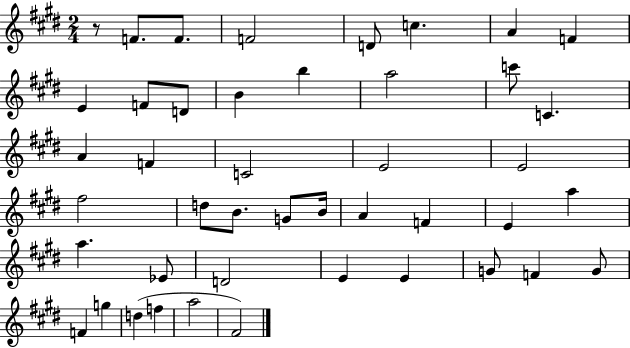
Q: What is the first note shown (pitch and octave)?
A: F4